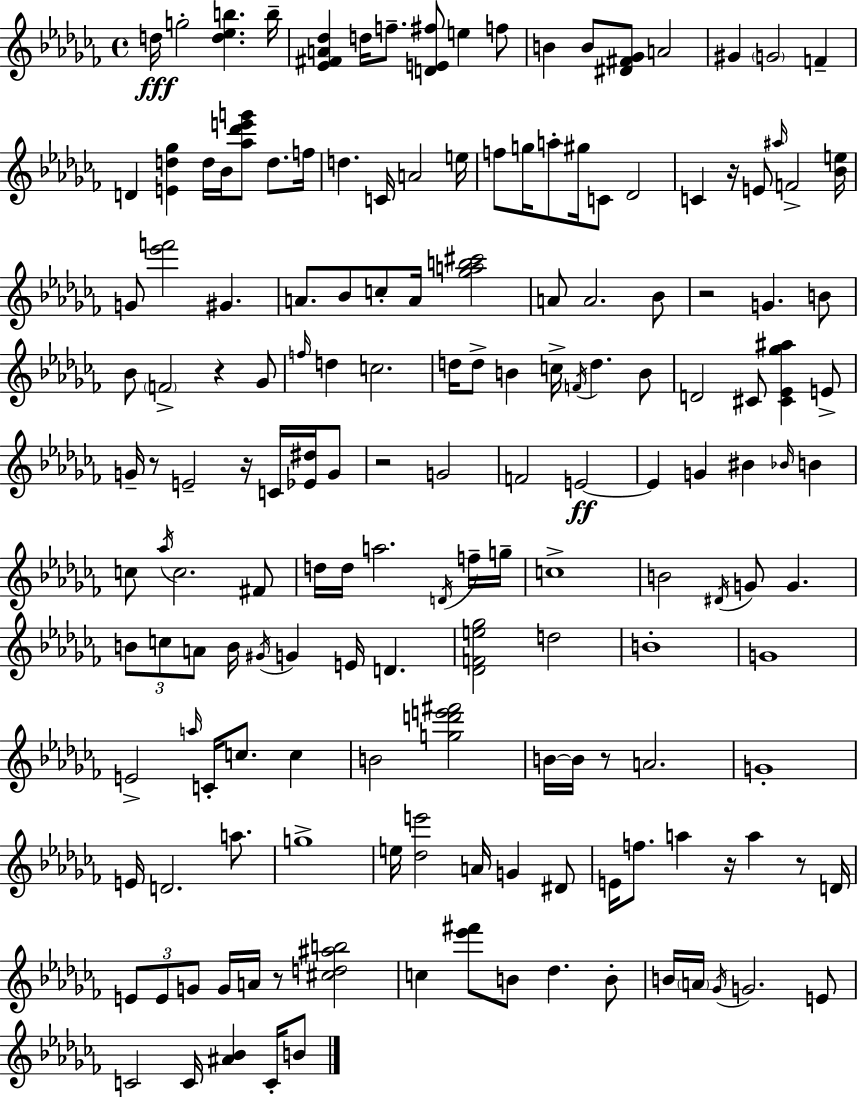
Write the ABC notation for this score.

X:1
T:
M:C
L:1/8
K:Abm
!fff!=d/2 .=g4 [=de=b]3 !tenuto!=b/2 | [E^F=Ad]2 =d/2 !tenuto!=f3/2 [=D=E^f] =e2 =f | =B2 =B [^D^FG] =A4 | ^G2 =G4 !tenuto!=F2 |
=D2 [=E=dg]2 =d/2 B/2 [a_d'=e'=g'] =d3/2 =f/2 | =d3 =C/2 =A4 =e/2 | =f =g/2 .=a ^g/2 =C D4 | =C2 z/2 =E {^a/2} !accent!=F4 [B=e]/2 |
=G [e'=f']4 ^G3 | =A3/2 B .=c =A/2 [g=a=b^c']4 | =A =A6 B | z4 =G3 =B |
B !accent!=F4 z2 G | {=f/2} =d2 =c6 | =d/2 !accent!=d =B2 !accent!=c/2 {/=F/2} =d3 =B | =D4 ^C [^CEg^a]2 !accent!=E |
!tenuto!=G/2 z !tenuto!=E4 z/2 =C/2 [_E^d]/2 =G | z4 =G4 | =F4 !ff!=E4- | =E2 =G2 ^B2 {_B/2} =B2 |
=c {/a/2} =c6 ^F | =d/2 =d/2 =a6 {/=D/2} !tenuto!=f/2 !tenuto!=g/2 | !accent!=c8 | =B4 {/^D/2} =G =G3 |
(3=B =c =A =B/2 {/^G/2} =G2 =E/2 =D3 | [D=F=eg]4 =d4 | .=B8 | =G8 |
!accent!=E4 {=a/2} .=C/2 =c3/2 =c2 | =B4 [=g=d'=e'^f']4 | =B/2- =B/2 z =A6 | .=G8 |
=E/2 =D6 =a3/2 | !accent!=g8 | =e/2 [d=e']4 =A/2 =G2 ^D | =E/2 =f3/2 =a2 z/2 =a2 z =D/2 |
(3=E =E =G =G/2 =A/2 z [^c=d^a=b]4 | =c2 [e'^f'] =B d3 .=B | =B/2 =A/2 {/G/2} =G6 =E | =C4 =C/2 [^AB]2 .=C/2 =B |]